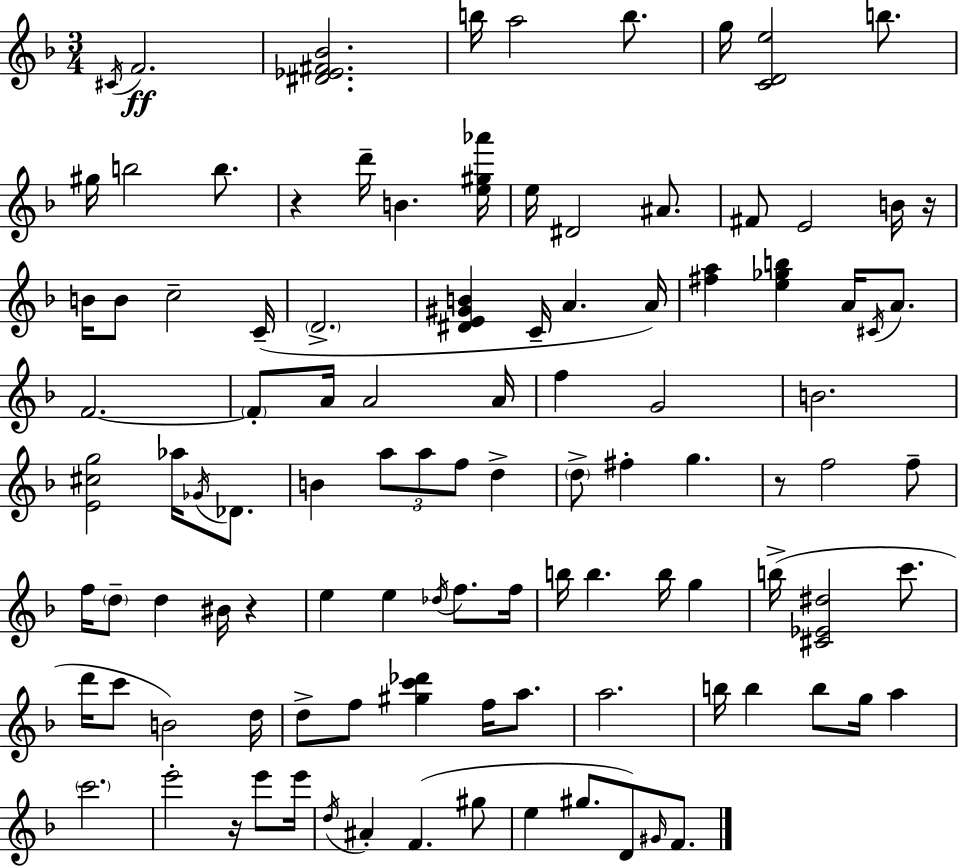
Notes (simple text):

{C#4/s} F4/h. [D#4,Eb4,F#4,Bb4]/h. B5/s A5/h B5/e. G5/s [C4,D4,E5]/h B5/e. G#5/s B5/h B5/e. R/q D6/s B4/q. [E5,G#5,Ab6]/s E5/s D#4/h A#4/e. F#4/e E4/h B4/s R/s B4/s B4/e C5/h C4/s D4/h. [D#4,E4,G#4,B4]/q C4/s A4/q. A4/s [F#5,A5]/q [E5,Gb5,B5]/q A4/s {C#4/s} A4/e. F4/h. F4/e A4/s A4/h A4/s F5/q G4/h B4/h. [E4,C#5,G5]/h Ab5/s {Gb4/s} Db4/e. B4/q 3(A5/e A5/e F5/e) D5/q D5/e F#5/q G5/q. R/e F5/h F5/e F5/s D5/e D5/q B#4/s R/q E5/q E5/q {Db5/s} F5/e. F5/s B5/s B5/q. B5/s G5/q B5/s [C#4,Eb4,D#5]/h C6/e. D6/s C6/e B4/h D5/s D5/e F5/e [G#5,C6,Db6]/q F5/s A5/e. A5/h. B5/s B5/q B5/e G5/s A5/q C6/h. E6/h R/s E6/e E6/s {D5/s} A#4/q F4/q. G#5/e E5/q G#5/e. D4/e {G#4/s} F4/e.